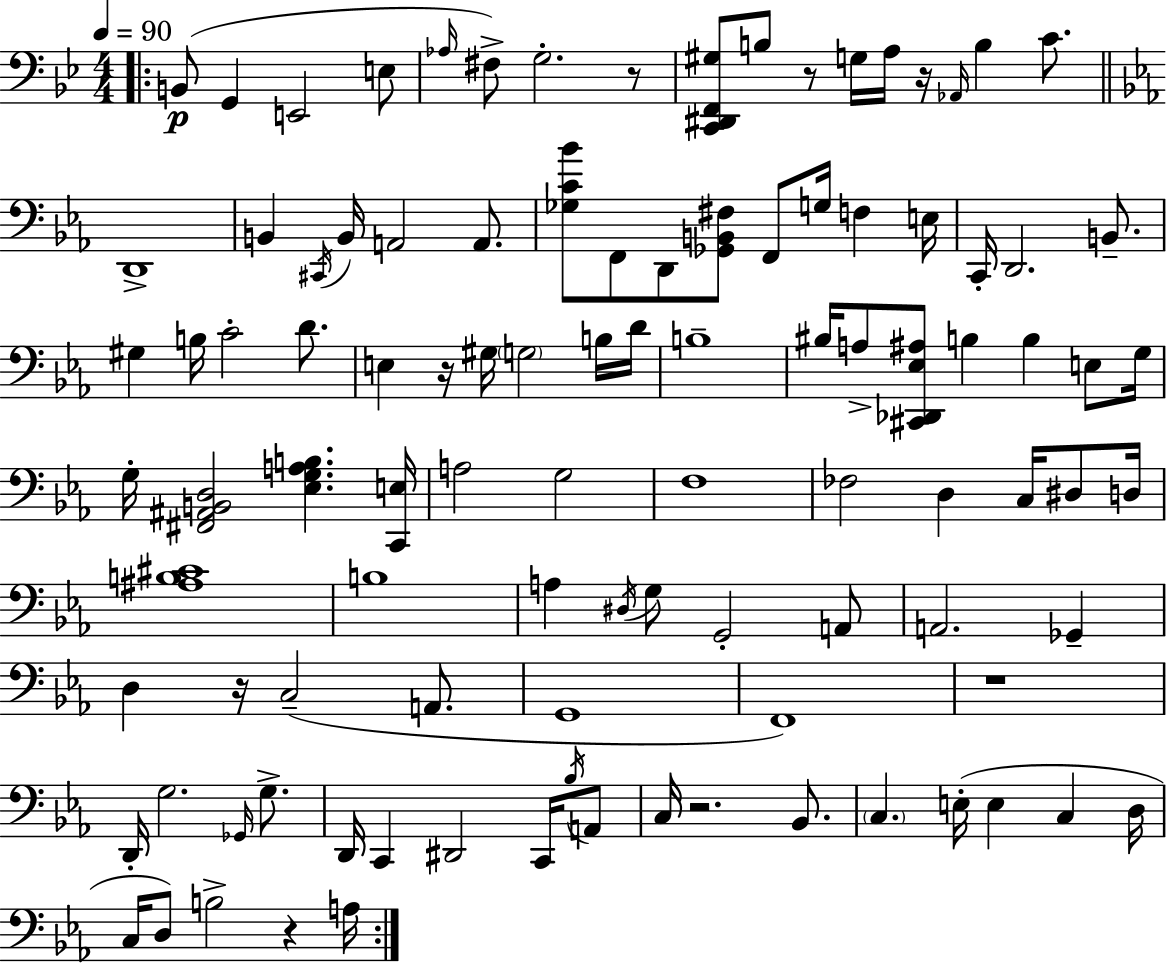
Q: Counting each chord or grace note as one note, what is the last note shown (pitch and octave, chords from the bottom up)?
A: A3